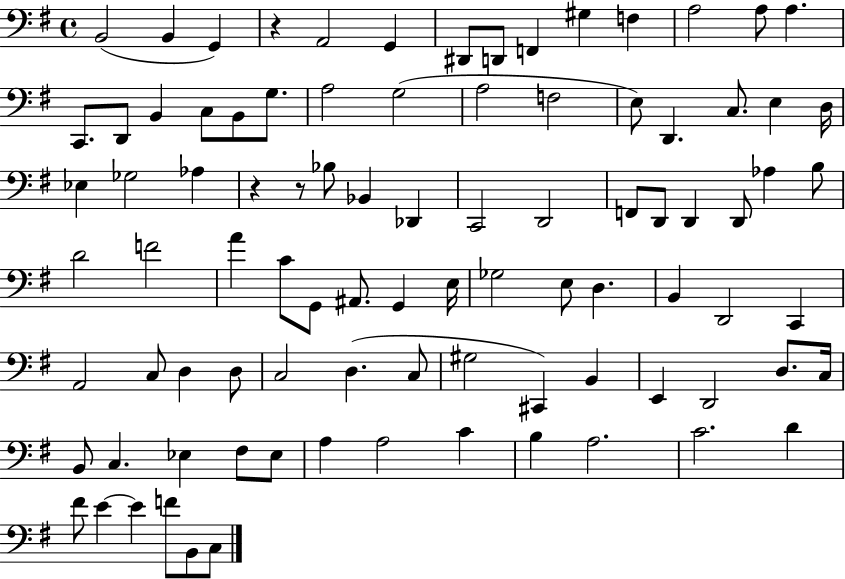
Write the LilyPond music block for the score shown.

{
  \clef bass
  \time 4/4
  \defaultTimeSignature
  \key g \major
  b,2( b,4 g,4) | r4 a,2 g,4 | dis,8 d,8 f,4 gis4 f4 | a2 a8 a4. | \break c,8. d,8 b,4 c8 b,8 g8. | a2 g2( | a2 f2 | e8) d,4. c8. e4 d16 | \break ees4 ges2 aes4 | r4 r8 bes8 bes,4 des,4 | c,2 d,2 | f,8 d,8 d,4 d,8 aes4 b8 | \break d'2 f'2 | a'4 c'8 g,8 ais,8. g,4 e16 | ges2 e8 d4. | b,4 d,2 c,4 | \break a,2 c8 d4 d8 | c2 d4.( c8 | gis2 cis,4) b,4 | e,4 d,2 d8. c16 | \break b,8 c4. ees4 fis8 ees8 | a4 a2 c'4 | b4 a2. | c'2. d'4 | \break fis'8 e'4~ e'4 f'8 b,8 c8 | \bar "|."
}